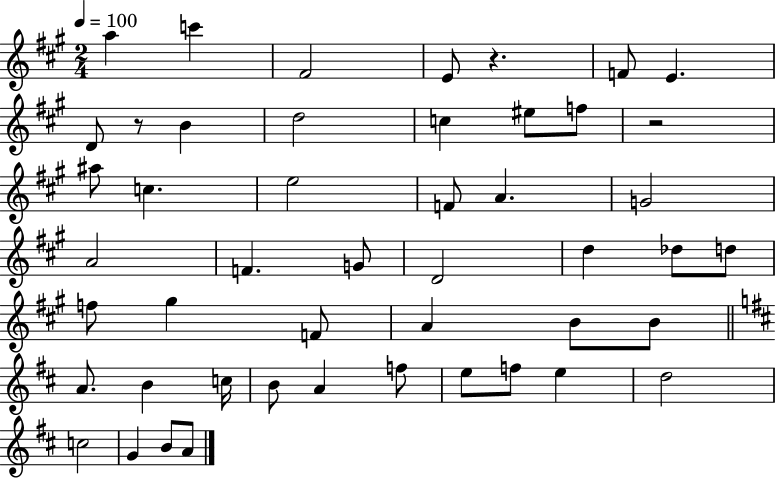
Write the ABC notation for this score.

X:1
T:
M:2/4
L:1/8
Q:1/4=100
K:A
a2 =c'2 | F4 | E z3 | =F E3 |
D z B2 | d4 | =c2 ^e =f | z4 |
^a =c3 | e4 | =F A3 | =G4 |
A4 | =F3 =G | D4 | d2 _d =d |
=f g2 =F | A2 B B ||
K:D
A3/2 B2 =c/2 | B A2 =f | e =f e2 | d4 |
=c4 | G2 B A |]